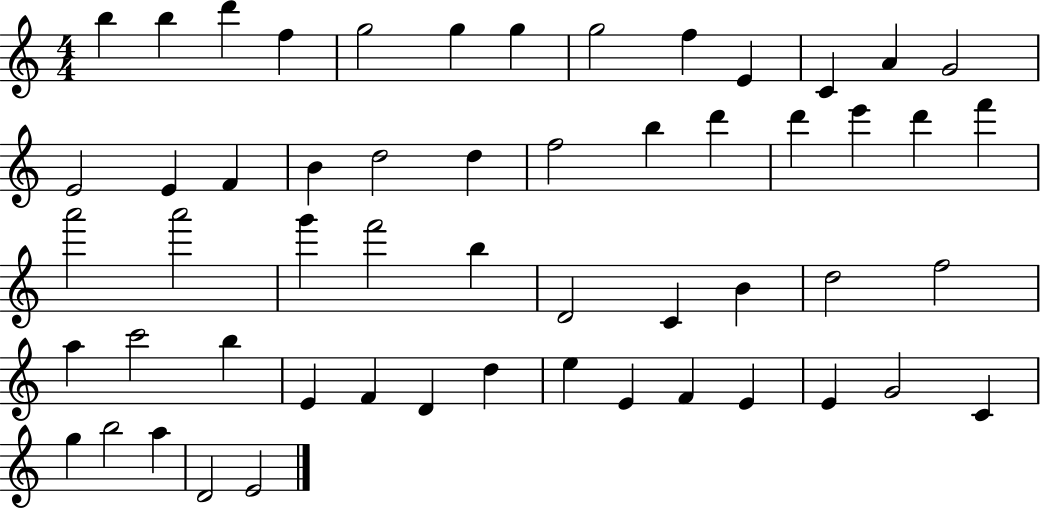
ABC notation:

X:1
T:
M:4/4
L:1/8
K:C
b2 b2 d'2 f2 | g4 g2 g2 | g4 f2 E2 | C2 A2 G4 |
E4 E2 F2 | B2 d4 d2 | f4 b2 d'2 | d'2 e'2 d'2 f'2 |
a'4 a'4 | g'2 f'4 b2 | D4 C2 B2 | d4 f4 |
a2 c'4 b2 | E2 F2 D2 d2 | e2 E2 F2 E2 | E2 G4 C2 |
g2 b4 a2 | D4 E4 |]